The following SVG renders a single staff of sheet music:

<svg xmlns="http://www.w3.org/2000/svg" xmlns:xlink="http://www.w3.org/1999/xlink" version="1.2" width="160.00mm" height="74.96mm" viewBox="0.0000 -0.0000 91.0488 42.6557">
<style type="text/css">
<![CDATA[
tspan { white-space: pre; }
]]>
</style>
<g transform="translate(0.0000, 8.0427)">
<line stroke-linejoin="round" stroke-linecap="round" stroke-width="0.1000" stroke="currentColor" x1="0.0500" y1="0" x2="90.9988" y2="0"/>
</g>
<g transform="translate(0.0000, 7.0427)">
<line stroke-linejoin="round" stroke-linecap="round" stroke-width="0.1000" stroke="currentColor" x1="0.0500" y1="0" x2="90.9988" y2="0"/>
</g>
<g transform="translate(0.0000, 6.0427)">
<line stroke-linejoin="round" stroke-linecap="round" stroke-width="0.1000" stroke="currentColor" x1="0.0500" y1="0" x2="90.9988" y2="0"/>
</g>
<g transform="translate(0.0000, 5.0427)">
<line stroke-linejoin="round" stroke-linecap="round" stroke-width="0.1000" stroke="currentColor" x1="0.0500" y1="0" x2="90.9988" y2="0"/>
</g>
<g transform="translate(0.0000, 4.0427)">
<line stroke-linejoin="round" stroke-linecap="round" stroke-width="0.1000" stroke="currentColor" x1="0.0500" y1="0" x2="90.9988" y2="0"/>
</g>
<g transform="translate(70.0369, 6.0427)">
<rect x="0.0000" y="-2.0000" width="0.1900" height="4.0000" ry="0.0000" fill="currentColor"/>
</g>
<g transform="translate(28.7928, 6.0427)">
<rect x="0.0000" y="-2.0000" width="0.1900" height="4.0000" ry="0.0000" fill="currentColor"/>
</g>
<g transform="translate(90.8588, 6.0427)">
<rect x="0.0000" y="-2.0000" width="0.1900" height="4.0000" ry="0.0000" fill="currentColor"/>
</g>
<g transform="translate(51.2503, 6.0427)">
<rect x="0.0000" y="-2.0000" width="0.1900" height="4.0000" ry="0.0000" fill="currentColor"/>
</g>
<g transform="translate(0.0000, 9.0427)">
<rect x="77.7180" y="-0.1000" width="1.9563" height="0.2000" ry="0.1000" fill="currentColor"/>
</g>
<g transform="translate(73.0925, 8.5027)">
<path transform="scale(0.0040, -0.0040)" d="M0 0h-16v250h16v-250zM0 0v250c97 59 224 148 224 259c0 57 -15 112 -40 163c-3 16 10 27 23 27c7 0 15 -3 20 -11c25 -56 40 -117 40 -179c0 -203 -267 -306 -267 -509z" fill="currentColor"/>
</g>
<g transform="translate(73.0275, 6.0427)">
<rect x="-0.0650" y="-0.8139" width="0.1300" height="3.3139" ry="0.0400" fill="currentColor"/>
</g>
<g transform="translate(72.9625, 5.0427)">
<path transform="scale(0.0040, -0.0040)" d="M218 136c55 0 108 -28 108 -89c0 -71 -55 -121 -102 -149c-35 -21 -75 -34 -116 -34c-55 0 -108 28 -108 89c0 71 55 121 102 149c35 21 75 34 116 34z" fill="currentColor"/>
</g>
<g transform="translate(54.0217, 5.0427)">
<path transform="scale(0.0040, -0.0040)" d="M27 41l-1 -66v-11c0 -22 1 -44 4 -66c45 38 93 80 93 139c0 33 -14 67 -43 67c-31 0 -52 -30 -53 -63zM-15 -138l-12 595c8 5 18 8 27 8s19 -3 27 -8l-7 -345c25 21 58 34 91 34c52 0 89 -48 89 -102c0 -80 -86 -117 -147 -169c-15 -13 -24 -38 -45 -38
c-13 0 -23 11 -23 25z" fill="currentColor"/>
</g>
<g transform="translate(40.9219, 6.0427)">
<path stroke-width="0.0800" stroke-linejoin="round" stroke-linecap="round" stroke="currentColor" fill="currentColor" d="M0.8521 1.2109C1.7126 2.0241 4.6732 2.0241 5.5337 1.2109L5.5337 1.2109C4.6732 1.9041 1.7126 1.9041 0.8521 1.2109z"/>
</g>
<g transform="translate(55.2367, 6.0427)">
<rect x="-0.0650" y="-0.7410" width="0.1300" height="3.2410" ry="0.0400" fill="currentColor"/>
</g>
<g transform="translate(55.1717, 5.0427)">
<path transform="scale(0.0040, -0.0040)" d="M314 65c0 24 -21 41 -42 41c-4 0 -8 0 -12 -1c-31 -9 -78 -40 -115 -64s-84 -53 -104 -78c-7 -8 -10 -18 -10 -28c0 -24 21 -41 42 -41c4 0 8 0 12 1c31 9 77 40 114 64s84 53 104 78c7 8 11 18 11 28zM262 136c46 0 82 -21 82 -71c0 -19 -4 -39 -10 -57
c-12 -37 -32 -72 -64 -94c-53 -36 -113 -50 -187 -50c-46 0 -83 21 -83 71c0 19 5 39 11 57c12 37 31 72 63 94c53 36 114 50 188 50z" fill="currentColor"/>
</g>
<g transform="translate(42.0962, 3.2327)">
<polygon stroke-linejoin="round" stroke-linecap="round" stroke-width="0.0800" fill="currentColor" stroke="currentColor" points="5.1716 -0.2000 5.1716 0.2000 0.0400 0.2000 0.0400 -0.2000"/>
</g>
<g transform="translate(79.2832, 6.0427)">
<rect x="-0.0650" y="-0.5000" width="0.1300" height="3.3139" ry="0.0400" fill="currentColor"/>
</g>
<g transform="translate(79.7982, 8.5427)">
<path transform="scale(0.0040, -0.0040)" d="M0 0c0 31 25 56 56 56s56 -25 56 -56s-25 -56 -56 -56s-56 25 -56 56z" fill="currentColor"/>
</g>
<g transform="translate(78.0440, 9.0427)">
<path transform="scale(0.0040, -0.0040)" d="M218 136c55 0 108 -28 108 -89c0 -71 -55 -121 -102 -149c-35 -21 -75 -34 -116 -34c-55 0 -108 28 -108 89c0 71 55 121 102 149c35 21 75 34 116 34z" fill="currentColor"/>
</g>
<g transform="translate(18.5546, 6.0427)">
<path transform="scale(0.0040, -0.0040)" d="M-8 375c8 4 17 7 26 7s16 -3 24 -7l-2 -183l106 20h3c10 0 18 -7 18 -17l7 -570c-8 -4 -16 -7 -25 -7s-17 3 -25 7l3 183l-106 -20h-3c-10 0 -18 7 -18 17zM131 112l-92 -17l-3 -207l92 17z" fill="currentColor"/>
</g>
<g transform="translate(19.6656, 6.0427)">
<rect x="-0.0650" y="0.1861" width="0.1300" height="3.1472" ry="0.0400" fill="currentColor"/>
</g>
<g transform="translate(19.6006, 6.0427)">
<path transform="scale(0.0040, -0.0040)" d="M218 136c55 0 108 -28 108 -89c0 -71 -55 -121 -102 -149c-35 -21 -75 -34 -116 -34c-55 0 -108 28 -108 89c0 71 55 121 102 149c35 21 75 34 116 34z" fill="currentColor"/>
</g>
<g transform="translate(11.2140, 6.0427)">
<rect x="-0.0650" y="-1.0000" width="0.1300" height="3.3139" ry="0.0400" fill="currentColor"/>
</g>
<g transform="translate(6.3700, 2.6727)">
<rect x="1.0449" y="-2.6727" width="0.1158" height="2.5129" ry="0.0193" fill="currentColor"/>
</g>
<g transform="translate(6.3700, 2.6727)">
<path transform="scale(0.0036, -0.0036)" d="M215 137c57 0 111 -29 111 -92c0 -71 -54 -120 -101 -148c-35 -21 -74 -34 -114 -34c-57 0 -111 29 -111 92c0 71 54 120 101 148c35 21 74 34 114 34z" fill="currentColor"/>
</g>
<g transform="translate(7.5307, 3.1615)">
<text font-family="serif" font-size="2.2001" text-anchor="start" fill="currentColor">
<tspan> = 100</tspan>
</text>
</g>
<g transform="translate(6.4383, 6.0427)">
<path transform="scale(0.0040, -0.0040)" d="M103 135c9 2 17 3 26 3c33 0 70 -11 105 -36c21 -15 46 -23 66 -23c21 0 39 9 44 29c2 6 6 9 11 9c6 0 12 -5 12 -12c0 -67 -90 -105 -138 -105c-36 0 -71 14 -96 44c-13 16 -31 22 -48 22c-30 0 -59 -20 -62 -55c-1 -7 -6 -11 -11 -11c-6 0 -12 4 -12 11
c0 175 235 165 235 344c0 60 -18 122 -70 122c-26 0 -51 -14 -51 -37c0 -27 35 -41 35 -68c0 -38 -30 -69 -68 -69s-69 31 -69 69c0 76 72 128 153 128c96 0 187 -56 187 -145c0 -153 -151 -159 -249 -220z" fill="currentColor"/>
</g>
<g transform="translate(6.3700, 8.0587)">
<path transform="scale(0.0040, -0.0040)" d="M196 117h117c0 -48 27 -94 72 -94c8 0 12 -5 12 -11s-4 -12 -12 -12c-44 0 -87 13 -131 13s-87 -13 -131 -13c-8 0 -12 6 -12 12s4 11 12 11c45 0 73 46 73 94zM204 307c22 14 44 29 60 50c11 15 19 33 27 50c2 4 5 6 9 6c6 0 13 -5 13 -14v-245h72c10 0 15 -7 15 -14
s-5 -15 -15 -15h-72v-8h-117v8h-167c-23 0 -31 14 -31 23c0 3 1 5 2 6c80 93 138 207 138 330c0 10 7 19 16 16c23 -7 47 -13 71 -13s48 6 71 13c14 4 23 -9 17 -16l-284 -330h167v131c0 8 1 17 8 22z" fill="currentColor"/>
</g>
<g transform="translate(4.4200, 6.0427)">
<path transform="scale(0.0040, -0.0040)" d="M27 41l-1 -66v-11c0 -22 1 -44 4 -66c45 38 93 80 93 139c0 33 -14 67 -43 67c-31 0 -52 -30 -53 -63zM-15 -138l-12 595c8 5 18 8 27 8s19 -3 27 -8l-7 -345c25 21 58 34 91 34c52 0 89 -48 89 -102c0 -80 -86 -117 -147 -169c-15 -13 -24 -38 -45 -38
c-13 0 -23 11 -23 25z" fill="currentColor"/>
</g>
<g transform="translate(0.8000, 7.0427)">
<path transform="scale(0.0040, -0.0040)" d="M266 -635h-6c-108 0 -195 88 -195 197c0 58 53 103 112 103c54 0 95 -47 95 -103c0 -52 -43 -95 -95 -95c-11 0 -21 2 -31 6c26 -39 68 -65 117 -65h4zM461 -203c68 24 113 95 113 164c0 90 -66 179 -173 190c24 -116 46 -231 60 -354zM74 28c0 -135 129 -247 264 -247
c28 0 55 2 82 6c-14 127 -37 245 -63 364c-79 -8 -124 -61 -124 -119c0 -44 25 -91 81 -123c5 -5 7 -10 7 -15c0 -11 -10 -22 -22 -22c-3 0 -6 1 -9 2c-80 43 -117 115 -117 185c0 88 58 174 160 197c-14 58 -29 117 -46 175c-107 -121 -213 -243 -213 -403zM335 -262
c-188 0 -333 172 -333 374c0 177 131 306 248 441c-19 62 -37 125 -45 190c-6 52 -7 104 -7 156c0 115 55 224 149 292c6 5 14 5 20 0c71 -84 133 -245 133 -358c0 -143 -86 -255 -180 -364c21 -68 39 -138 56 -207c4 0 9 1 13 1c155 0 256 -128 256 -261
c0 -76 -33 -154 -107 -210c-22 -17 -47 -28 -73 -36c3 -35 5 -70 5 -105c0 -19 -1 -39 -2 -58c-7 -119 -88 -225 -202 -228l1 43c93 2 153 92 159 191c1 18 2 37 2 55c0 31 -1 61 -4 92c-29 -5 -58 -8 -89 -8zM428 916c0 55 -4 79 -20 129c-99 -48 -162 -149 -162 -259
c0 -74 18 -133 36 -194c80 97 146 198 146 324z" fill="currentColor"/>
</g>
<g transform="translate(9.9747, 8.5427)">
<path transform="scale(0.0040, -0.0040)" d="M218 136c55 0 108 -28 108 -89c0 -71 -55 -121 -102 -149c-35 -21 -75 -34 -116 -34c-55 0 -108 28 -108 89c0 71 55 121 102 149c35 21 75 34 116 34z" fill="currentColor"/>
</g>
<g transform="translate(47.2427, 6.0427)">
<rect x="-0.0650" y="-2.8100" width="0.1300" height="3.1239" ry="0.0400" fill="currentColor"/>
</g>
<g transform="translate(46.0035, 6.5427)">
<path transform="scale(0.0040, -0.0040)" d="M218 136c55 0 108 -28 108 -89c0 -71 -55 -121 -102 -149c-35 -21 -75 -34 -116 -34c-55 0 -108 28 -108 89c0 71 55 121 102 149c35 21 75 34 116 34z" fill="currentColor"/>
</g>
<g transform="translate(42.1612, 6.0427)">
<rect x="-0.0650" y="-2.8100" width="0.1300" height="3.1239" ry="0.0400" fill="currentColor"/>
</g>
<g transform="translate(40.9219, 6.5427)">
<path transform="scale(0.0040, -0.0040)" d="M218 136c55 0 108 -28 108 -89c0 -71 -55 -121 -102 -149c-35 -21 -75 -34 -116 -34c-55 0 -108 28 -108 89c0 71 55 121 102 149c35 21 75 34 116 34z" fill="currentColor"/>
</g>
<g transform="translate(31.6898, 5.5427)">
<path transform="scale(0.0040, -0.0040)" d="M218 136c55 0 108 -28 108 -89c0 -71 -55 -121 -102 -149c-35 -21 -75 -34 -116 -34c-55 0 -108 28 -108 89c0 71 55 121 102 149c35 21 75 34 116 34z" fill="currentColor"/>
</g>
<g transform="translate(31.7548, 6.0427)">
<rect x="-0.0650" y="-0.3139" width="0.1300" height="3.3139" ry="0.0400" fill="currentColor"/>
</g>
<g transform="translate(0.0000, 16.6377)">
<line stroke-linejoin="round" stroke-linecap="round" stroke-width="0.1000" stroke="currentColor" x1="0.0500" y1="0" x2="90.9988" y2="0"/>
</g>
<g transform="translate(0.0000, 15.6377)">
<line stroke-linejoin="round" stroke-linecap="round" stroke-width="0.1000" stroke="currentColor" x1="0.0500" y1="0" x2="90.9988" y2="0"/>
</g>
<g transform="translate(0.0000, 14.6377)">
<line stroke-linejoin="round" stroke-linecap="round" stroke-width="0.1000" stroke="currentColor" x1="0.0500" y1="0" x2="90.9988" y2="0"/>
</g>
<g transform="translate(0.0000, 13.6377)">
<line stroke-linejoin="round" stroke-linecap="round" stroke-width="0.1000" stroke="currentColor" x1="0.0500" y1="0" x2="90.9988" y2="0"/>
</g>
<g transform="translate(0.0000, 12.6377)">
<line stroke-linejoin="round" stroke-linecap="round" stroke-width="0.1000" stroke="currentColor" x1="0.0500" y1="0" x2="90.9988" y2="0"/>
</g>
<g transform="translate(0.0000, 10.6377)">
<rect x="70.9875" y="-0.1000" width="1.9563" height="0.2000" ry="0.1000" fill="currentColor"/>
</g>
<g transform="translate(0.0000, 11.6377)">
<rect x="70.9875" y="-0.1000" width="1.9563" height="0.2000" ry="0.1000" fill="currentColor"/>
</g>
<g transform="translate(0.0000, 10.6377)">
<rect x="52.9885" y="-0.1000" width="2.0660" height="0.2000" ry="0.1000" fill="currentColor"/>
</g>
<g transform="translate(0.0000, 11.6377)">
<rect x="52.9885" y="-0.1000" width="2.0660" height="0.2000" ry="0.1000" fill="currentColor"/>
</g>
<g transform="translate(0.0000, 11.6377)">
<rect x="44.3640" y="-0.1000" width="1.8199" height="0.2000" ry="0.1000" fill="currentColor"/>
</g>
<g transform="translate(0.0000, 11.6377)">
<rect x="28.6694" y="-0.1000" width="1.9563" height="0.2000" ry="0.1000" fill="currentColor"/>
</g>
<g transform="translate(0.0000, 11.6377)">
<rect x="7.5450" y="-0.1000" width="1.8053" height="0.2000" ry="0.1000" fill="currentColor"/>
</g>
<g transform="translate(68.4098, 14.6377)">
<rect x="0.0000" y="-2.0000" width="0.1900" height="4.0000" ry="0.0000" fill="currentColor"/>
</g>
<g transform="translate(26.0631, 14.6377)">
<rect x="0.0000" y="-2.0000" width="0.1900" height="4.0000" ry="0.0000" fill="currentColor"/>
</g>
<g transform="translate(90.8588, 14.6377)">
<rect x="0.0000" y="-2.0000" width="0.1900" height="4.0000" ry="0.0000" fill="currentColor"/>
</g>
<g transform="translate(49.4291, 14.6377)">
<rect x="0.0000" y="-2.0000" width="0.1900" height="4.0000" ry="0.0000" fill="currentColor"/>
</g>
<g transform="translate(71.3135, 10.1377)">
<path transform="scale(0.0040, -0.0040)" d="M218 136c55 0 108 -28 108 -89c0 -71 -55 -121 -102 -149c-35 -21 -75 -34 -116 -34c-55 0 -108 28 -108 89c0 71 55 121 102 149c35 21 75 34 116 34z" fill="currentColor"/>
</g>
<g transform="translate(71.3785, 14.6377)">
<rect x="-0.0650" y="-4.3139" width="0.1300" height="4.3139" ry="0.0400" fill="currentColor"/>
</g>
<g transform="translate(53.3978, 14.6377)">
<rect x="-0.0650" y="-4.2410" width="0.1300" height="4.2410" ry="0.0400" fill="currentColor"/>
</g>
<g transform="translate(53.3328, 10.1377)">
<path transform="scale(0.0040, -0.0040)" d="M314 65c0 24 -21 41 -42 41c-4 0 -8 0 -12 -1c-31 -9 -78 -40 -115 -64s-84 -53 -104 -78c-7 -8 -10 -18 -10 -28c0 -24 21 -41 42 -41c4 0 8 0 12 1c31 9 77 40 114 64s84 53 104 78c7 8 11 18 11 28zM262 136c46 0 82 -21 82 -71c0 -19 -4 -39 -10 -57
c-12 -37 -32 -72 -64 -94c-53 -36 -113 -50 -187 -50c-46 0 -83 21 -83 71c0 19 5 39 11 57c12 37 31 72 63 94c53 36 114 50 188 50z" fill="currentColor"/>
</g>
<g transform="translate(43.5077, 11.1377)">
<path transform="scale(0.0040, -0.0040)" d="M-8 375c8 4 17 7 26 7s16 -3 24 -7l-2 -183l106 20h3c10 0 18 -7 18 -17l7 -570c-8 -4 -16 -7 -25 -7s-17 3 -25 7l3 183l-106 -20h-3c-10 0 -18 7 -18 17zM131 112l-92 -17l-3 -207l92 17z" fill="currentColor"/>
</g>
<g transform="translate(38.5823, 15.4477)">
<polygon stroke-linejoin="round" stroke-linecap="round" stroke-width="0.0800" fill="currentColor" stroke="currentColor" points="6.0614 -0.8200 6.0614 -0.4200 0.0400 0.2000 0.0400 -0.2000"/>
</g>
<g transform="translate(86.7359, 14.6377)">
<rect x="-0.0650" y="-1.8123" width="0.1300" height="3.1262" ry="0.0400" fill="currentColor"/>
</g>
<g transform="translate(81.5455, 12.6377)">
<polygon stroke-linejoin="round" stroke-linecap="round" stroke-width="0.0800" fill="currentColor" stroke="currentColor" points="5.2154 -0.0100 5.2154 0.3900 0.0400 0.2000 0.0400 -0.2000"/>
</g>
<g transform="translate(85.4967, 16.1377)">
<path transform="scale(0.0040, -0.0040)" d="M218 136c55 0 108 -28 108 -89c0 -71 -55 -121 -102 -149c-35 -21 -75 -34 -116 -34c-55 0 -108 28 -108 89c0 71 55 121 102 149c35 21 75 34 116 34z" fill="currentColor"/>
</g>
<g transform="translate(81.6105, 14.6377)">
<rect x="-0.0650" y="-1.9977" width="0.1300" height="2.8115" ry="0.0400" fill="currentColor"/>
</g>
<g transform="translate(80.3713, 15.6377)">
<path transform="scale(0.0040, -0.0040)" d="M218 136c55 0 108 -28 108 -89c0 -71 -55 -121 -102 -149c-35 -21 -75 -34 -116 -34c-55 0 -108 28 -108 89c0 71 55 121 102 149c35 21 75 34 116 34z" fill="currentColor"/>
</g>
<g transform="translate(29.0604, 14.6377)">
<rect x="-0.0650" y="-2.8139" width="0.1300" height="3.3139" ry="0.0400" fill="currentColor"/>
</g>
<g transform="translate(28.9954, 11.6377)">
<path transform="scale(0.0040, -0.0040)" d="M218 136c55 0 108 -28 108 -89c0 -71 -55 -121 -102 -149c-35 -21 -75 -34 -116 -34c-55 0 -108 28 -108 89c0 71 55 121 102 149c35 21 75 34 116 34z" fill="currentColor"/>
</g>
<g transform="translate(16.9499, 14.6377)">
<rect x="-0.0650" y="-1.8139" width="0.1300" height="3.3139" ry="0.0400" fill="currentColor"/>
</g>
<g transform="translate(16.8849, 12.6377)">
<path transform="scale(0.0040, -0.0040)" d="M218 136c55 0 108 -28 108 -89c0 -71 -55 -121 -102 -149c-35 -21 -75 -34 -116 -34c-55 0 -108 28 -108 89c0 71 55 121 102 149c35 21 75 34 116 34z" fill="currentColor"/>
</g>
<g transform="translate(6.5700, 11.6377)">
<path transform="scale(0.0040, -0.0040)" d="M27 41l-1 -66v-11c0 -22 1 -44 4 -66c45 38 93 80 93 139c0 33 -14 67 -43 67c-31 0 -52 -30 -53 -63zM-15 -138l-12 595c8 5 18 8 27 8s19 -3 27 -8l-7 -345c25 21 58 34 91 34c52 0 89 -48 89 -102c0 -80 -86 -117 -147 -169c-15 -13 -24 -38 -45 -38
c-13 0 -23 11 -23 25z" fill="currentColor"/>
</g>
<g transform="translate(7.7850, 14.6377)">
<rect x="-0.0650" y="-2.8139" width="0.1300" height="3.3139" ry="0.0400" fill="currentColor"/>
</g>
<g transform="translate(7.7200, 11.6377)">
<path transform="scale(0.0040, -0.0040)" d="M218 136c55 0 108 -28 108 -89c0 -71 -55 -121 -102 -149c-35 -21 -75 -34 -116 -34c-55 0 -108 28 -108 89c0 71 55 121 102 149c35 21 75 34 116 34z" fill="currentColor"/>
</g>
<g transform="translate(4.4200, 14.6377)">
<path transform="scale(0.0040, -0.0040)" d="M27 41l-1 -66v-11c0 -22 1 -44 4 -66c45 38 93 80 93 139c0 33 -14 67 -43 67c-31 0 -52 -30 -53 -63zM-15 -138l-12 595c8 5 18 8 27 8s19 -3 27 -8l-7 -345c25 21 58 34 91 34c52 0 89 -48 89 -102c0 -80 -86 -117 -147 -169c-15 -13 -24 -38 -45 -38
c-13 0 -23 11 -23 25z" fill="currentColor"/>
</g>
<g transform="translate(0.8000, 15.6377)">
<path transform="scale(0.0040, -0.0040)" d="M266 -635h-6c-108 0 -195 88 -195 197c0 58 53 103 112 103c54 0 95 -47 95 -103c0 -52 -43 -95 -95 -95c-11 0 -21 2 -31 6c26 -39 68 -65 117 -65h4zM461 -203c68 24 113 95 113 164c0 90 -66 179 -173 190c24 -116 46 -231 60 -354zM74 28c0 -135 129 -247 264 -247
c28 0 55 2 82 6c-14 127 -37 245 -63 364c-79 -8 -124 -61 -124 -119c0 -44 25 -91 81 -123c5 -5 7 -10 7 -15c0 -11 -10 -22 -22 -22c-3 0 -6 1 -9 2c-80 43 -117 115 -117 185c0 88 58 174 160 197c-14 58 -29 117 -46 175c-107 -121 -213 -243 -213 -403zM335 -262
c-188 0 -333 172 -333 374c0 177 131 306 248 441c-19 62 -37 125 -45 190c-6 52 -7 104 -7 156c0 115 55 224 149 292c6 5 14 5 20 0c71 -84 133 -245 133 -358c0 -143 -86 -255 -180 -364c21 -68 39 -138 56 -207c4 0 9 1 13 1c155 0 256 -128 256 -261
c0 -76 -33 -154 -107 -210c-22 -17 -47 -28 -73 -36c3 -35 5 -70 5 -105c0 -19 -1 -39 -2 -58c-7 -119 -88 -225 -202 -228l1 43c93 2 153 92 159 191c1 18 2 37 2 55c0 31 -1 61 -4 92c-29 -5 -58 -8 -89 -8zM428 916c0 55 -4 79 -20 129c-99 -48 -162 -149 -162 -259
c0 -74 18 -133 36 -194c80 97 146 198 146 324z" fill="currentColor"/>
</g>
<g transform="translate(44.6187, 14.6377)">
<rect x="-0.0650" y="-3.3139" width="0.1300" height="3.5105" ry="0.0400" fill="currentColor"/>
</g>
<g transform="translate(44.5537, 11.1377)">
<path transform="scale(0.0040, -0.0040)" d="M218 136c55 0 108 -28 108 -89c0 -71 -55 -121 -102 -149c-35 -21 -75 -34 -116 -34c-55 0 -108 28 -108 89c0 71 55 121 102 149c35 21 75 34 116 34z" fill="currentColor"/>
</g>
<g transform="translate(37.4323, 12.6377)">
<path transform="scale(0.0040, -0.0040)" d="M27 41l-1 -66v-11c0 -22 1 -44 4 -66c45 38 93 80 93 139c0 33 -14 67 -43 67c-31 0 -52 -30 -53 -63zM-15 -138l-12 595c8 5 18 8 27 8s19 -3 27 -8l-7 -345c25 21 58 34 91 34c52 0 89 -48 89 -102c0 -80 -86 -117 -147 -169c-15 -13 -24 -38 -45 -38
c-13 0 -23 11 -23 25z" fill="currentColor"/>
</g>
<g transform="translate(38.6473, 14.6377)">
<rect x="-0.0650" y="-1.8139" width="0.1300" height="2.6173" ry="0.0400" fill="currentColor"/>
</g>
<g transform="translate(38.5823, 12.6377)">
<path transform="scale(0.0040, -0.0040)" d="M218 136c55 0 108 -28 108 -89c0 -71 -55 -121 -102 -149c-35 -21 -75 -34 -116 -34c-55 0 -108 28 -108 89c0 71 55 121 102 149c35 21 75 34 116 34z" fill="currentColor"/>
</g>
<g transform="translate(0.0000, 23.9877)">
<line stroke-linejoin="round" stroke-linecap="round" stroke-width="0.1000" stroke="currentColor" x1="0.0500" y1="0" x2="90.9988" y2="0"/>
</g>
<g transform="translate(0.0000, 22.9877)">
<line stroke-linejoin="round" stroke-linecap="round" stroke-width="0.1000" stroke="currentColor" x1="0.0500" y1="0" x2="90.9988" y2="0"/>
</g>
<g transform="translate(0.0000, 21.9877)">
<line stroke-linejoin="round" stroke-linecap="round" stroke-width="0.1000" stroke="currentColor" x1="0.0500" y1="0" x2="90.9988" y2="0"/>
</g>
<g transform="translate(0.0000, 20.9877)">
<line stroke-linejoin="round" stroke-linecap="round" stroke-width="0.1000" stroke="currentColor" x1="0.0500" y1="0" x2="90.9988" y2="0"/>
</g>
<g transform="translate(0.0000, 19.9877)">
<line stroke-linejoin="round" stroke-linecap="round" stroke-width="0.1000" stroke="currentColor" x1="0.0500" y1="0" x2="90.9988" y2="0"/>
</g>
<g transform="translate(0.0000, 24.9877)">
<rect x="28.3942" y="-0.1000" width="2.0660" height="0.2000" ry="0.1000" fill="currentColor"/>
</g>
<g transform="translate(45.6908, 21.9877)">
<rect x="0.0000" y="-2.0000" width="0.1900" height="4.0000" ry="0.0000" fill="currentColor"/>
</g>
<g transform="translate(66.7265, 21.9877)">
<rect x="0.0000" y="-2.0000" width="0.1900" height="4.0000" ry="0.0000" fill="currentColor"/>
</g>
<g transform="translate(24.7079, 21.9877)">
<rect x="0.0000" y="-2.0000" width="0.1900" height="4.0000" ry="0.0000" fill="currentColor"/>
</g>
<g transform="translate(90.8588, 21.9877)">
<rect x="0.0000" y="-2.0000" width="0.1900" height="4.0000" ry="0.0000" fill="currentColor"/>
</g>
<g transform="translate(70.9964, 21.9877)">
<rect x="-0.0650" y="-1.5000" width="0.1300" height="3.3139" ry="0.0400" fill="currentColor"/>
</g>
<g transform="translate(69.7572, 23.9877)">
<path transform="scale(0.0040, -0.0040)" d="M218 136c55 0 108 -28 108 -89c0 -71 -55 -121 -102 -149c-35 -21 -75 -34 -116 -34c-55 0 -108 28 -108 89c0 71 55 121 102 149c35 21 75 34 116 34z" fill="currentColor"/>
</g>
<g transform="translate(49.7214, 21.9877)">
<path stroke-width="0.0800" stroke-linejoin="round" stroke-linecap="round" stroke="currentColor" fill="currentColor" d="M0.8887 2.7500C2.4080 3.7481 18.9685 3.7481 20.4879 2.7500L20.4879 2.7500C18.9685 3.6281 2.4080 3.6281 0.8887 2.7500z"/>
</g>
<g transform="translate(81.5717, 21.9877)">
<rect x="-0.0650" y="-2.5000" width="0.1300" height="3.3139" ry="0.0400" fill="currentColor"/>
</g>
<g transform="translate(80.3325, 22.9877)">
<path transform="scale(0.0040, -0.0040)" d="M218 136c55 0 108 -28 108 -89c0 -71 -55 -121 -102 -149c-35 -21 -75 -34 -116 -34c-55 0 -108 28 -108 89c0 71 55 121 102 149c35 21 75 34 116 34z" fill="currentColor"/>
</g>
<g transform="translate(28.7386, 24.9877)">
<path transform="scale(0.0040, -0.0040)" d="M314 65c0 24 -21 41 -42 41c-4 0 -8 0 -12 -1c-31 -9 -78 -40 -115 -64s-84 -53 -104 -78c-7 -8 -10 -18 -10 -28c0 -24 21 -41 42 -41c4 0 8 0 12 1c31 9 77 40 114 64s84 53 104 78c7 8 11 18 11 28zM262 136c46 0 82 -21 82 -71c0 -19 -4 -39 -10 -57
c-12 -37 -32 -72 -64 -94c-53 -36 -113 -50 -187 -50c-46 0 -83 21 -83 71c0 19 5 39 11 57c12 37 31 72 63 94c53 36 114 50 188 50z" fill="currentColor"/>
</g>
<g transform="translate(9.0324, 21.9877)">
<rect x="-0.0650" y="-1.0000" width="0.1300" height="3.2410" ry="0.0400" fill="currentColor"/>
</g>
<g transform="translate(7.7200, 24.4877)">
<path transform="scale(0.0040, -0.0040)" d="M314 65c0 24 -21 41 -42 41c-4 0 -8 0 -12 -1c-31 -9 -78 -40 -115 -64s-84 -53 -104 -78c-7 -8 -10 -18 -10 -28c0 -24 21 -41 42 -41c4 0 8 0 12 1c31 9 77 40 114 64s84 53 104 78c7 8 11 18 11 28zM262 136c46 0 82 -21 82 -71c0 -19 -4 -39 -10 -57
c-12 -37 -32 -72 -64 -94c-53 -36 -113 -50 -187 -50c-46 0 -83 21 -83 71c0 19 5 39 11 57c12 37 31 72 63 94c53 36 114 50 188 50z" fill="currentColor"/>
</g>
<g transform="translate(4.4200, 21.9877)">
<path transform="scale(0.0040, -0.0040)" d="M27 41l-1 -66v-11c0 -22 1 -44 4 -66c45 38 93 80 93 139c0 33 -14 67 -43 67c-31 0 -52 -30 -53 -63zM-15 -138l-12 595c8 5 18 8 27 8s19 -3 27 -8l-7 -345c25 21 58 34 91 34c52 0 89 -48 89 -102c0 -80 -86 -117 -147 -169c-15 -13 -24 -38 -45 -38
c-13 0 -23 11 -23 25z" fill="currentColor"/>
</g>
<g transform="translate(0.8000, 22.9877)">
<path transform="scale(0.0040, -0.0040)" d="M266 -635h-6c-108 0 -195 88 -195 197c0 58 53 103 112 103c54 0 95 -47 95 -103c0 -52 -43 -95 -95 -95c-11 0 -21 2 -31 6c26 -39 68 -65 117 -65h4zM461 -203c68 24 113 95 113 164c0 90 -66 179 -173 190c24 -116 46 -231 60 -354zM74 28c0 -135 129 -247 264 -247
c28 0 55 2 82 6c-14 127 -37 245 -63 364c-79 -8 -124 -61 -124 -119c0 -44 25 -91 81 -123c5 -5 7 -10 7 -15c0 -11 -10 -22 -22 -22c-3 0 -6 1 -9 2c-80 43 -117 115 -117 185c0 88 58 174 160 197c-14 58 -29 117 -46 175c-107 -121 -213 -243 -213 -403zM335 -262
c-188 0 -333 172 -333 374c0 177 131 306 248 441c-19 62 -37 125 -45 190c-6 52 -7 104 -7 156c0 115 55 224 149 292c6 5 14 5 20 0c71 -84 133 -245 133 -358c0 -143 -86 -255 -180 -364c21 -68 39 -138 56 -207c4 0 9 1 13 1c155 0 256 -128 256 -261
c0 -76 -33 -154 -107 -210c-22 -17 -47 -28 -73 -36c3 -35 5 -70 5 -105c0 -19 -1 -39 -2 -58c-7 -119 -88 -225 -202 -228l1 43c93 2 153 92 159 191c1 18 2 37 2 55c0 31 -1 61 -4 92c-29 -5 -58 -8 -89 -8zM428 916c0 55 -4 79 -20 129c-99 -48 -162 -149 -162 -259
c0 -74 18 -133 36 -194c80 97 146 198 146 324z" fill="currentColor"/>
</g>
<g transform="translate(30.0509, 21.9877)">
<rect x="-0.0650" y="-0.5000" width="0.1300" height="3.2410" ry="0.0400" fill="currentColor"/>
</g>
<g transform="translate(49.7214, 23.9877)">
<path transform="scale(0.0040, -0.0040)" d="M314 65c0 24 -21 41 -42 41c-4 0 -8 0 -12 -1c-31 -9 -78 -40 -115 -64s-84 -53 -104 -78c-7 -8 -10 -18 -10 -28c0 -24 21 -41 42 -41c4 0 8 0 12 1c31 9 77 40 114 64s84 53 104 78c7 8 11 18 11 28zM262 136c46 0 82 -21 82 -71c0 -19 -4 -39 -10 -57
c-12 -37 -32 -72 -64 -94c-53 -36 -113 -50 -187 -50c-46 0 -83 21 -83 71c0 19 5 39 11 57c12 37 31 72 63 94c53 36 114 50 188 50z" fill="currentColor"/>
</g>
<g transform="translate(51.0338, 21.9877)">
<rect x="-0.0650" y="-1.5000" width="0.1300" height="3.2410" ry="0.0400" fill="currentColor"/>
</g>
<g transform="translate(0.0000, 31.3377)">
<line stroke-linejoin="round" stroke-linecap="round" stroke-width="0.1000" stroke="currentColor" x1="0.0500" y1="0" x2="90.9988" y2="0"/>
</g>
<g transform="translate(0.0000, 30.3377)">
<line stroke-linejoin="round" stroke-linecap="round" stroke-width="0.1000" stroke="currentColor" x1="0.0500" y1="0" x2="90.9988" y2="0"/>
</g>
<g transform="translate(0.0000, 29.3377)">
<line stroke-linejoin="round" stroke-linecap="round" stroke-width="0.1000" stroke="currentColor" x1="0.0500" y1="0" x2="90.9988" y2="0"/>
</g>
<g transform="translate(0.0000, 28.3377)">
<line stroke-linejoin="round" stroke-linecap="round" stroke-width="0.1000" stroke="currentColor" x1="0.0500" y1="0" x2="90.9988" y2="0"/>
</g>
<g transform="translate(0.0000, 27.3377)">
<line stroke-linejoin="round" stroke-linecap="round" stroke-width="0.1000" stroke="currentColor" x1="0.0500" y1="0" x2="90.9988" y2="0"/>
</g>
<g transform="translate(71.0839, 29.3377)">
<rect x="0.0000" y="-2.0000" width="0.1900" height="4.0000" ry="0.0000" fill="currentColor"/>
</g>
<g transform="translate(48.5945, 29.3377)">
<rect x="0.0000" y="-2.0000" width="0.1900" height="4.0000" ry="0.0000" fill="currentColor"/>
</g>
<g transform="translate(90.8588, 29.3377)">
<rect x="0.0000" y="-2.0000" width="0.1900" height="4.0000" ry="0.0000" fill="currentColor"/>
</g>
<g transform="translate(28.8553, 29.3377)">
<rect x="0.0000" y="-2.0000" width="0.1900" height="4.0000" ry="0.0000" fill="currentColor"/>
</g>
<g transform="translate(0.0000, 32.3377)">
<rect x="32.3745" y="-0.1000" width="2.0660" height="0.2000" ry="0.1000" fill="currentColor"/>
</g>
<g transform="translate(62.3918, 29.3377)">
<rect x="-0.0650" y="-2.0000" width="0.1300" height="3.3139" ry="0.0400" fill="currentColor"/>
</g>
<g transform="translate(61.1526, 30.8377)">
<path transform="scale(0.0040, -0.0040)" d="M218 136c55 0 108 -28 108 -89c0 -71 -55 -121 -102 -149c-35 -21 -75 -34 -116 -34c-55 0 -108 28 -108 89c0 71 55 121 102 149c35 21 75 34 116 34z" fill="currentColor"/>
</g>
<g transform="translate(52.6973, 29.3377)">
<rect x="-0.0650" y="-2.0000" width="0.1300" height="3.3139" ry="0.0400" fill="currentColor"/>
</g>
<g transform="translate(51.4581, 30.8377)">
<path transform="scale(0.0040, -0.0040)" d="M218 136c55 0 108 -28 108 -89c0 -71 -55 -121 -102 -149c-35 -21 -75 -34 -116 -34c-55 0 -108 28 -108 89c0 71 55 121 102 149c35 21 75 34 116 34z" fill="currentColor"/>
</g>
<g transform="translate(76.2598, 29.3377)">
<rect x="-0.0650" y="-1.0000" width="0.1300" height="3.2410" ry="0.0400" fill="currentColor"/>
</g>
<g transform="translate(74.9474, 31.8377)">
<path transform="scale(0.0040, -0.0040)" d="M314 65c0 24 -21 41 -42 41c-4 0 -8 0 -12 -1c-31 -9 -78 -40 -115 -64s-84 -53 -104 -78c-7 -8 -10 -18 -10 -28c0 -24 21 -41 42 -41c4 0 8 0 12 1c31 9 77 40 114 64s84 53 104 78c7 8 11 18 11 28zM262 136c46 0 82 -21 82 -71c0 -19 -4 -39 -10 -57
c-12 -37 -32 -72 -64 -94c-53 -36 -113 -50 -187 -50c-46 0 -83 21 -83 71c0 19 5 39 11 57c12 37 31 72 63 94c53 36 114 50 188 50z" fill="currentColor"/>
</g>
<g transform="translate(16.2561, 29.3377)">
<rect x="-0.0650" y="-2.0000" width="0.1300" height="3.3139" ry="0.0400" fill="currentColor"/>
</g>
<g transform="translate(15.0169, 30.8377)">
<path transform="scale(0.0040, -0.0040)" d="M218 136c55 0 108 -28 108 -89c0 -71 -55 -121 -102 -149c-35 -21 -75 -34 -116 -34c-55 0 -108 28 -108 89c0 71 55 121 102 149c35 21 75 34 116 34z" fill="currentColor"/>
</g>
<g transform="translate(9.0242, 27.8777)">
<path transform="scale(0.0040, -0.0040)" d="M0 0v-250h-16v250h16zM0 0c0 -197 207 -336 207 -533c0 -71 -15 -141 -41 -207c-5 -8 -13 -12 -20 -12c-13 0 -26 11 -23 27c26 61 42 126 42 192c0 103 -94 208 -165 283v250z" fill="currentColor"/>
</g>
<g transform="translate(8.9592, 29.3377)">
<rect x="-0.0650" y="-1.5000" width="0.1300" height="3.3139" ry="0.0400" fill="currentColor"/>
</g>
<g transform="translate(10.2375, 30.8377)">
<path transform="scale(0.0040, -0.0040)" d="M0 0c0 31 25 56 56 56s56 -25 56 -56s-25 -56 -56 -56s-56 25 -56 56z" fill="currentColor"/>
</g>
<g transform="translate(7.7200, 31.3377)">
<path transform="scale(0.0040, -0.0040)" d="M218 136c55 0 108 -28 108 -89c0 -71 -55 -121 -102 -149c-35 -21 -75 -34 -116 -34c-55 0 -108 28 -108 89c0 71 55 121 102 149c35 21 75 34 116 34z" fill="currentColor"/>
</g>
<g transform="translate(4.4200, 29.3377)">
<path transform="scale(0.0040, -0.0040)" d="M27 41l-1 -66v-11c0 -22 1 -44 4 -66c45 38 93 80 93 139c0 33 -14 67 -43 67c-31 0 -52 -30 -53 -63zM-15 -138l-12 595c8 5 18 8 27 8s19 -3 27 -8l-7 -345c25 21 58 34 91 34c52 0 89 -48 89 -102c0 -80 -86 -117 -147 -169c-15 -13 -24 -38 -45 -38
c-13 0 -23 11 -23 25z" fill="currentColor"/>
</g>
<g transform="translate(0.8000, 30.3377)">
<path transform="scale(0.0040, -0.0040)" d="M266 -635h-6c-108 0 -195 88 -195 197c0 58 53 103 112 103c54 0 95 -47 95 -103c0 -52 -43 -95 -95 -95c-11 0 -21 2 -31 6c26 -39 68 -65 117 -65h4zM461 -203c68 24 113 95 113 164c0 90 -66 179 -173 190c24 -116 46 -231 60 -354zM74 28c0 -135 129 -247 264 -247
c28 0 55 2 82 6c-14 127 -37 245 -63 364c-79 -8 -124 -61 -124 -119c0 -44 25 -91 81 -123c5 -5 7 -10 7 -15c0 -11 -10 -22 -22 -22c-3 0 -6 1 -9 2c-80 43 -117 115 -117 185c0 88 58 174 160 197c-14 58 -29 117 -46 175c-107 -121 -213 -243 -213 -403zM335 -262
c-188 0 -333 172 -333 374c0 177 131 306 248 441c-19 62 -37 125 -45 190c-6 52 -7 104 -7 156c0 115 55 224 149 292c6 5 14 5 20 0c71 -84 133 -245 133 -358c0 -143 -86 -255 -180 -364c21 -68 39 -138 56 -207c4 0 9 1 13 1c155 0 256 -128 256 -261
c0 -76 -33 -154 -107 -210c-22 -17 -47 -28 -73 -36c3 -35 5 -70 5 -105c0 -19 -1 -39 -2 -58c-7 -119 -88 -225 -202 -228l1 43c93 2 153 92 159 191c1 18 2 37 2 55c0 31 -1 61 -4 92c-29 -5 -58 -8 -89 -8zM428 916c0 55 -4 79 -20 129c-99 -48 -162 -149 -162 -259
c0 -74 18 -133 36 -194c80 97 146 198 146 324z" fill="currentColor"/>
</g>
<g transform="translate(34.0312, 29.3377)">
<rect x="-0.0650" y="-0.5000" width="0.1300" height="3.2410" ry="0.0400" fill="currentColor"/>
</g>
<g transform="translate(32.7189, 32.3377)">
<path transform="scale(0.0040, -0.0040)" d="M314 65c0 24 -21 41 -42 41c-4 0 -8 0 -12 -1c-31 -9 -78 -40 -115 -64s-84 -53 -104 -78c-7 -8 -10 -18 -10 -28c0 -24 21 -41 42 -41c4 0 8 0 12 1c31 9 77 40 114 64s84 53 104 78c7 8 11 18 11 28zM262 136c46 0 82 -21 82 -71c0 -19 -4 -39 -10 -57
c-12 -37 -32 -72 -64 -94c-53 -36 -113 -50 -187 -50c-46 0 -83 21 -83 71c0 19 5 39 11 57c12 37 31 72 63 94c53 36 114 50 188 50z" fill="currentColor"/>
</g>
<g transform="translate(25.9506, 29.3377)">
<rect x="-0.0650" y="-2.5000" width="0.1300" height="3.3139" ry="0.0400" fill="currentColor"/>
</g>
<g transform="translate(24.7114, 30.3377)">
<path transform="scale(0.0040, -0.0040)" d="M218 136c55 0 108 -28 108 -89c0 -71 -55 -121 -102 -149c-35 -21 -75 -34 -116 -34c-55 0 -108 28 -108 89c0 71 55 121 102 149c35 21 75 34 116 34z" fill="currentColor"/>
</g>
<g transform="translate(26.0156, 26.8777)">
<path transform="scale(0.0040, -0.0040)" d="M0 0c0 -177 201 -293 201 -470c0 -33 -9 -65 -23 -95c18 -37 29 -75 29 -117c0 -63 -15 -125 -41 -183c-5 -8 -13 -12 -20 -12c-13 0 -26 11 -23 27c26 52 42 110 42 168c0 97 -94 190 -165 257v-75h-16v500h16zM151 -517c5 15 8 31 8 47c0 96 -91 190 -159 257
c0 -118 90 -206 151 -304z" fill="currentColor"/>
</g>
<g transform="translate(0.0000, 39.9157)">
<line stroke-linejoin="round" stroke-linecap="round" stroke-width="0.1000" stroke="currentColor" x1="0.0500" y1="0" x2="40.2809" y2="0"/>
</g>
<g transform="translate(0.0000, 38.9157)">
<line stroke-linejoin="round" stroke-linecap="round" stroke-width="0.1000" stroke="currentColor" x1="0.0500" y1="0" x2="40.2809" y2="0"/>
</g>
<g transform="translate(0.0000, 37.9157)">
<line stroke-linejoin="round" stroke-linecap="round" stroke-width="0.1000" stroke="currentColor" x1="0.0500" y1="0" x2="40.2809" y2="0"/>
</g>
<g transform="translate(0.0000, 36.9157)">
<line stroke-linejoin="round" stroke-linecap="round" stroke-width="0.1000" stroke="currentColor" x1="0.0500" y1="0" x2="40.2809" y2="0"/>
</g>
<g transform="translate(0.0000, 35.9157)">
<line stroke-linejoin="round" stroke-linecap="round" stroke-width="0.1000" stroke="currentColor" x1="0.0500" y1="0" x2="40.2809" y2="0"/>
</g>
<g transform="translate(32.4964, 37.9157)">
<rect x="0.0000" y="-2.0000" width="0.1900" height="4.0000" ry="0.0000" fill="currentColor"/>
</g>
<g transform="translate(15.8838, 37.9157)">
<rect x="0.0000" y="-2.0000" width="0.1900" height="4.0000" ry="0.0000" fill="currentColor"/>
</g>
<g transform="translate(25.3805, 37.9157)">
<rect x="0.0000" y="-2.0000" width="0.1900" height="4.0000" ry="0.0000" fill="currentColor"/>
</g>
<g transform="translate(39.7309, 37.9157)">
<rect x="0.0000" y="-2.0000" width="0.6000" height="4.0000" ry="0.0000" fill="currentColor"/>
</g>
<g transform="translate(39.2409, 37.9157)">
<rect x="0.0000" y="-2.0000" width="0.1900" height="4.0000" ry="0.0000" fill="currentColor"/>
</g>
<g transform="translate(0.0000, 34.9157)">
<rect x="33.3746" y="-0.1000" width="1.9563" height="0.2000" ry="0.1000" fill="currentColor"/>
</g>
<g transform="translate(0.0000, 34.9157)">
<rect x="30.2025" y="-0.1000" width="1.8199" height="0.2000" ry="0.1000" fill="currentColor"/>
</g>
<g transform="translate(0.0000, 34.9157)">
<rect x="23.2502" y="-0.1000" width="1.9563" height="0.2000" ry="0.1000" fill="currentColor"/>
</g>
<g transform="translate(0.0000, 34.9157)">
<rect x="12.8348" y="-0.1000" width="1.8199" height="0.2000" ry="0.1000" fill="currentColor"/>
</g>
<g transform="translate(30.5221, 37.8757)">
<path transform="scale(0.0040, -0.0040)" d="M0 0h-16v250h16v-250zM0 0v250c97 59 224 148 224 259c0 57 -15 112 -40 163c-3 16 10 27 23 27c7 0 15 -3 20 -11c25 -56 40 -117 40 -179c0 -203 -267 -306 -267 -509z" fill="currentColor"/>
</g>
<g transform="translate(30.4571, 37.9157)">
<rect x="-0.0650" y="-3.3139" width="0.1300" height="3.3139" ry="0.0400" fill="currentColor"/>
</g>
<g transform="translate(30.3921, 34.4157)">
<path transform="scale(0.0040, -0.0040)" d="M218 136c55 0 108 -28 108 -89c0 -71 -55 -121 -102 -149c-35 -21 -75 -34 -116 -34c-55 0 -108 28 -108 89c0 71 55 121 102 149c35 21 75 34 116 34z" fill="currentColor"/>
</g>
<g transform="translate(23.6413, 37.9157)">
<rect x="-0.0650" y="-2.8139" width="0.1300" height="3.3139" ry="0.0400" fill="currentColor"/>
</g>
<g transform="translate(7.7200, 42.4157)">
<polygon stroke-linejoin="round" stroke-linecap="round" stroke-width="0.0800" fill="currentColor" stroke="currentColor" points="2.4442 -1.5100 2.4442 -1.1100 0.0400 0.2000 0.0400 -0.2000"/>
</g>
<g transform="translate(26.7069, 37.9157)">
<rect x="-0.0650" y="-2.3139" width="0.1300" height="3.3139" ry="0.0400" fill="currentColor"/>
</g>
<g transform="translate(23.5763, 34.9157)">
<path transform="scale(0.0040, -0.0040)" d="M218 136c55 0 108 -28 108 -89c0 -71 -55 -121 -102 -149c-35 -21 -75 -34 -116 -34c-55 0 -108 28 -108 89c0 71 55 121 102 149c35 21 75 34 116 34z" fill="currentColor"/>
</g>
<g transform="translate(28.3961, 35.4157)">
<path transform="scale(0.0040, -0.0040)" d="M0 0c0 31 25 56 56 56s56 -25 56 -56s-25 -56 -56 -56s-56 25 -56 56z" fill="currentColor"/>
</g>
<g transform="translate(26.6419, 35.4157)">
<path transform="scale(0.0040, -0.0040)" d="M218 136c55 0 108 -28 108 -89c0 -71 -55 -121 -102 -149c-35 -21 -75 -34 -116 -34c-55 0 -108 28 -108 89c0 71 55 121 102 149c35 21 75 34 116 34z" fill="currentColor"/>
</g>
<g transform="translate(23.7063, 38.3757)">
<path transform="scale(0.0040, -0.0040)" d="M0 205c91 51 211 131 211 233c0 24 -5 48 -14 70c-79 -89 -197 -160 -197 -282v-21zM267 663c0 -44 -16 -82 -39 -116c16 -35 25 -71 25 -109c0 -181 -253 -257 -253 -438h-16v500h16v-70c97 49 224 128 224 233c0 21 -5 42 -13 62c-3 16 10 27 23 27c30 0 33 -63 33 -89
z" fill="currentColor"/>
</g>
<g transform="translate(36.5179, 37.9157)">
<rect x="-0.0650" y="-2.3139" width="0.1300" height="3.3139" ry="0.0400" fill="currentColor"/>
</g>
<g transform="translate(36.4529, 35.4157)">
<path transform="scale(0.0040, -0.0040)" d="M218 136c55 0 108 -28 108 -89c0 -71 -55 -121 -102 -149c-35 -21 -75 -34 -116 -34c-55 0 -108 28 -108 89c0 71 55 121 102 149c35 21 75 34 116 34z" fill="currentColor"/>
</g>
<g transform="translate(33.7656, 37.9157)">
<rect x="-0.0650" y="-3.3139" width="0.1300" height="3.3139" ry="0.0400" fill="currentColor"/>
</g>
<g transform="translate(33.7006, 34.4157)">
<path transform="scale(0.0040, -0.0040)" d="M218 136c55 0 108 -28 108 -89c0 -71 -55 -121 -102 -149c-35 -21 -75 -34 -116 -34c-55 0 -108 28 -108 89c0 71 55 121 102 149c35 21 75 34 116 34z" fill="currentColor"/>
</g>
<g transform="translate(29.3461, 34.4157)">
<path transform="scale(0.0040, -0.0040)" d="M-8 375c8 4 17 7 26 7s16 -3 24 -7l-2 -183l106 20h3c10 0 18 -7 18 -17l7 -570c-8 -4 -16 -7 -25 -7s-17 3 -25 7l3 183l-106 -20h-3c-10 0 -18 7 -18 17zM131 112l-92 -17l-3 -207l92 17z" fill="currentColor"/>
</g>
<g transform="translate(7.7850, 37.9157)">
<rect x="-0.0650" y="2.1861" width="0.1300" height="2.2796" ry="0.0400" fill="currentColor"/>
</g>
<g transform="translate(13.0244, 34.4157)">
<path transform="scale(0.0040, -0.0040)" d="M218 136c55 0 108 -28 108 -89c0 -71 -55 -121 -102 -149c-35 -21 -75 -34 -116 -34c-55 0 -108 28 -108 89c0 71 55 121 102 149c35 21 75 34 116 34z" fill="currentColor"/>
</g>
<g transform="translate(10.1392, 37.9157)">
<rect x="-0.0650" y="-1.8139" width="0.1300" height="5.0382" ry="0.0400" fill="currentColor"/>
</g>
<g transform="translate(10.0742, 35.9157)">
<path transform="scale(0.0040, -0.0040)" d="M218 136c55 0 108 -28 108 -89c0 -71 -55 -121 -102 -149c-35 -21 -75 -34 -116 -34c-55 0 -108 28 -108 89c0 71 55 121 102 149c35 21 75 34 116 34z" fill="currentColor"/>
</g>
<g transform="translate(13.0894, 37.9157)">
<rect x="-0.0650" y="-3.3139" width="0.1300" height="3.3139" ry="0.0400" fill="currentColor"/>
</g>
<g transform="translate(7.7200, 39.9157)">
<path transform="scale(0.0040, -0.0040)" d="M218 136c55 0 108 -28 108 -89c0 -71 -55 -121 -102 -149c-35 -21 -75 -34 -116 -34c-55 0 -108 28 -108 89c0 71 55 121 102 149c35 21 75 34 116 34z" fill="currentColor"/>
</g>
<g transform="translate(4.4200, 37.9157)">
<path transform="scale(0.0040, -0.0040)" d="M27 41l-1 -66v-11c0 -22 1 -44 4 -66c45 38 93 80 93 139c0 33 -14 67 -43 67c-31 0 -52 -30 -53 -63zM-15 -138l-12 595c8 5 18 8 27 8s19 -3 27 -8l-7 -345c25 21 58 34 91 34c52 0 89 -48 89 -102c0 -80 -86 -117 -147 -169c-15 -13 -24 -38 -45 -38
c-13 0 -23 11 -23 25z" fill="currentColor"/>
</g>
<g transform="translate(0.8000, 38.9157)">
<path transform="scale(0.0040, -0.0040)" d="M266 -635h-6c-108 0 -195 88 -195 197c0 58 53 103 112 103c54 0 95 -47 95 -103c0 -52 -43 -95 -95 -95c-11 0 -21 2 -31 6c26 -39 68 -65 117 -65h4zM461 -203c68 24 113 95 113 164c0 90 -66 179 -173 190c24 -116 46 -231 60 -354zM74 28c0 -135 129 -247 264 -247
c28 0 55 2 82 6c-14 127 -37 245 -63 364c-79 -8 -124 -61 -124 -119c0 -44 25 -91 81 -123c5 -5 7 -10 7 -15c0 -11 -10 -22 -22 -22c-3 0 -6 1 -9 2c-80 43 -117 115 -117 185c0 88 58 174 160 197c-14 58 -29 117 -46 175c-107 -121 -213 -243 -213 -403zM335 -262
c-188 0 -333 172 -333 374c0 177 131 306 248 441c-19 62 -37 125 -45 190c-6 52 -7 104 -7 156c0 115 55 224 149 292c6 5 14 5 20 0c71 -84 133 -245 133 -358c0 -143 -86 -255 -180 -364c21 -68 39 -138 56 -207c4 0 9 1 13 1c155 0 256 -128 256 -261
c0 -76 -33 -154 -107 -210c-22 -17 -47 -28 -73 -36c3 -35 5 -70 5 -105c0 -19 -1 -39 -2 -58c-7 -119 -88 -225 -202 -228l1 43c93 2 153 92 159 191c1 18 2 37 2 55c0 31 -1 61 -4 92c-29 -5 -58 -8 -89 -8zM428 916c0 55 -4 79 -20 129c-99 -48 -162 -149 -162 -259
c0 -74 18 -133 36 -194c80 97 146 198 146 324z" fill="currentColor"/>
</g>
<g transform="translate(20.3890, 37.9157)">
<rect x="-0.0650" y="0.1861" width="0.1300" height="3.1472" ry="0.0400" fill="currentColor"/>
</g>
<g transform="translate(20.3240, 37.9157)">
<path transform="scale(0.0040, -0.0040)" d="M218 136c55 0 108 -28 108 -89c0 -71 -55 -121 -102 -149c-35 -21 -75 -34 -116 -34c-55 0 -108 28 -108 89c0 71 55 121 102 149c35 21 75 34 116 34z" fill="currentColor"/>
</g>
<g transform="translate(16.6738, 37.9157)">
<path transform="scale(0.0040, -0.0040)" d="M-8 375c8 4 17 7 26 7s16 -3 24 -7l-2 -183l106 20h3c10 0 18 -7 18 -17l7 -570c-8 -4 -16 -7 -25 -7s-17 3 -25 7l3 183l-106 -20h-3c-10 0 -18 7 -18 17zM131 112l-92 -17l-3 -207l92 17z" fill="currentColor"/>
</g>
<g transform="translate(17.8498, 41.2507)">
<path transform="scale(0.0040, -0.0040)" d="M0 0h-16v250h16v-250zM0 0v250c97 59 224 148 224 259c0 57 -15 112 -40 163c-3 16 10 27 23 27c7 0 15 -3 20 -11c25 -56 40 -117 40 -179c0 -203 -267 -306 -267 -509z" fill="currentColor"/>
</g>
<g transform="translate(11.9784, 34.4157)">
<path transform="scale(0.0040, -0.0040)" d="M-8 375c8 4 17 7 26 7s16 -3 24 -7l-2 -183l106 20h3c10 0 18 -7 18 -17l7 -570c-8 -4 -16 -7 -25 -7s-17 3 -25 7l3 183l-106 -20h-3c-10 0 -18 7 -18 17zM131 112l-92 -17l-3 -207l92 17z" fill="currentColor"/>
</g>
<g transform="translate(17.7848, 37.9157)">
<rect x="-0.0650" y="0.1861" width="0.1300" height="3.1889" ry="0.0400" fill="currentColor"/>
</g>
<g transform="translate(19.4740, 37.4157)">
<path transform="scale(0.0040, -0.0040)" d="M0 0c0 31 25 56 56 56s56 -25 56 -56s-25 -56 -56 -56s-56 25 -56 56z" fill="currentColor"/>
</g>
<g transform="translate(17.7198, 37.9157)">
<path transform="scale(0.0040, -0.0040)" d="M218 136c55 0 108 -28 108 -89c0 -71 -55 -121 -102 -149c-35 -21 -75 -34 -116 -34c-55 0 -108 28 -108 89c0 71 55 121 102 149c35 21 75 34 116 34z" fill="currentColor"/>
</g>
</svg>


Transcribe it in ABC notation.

X:1
T:
M:2/4
L:1/8
Q:1/4=100
K:F
D2 =B2 | c2 A- A | _d4 | d C3 |
_a2 f2 | a2 _f =b | d'4 | d'2 G F |
D4 | C4 | E4- | E2 G2 |
E3/2 F2 G/2 | C4 | F2 F2 | D4 |
E f =b2 | =B3/2 =B2 a/2 | g3 =b | b2 g2 |]